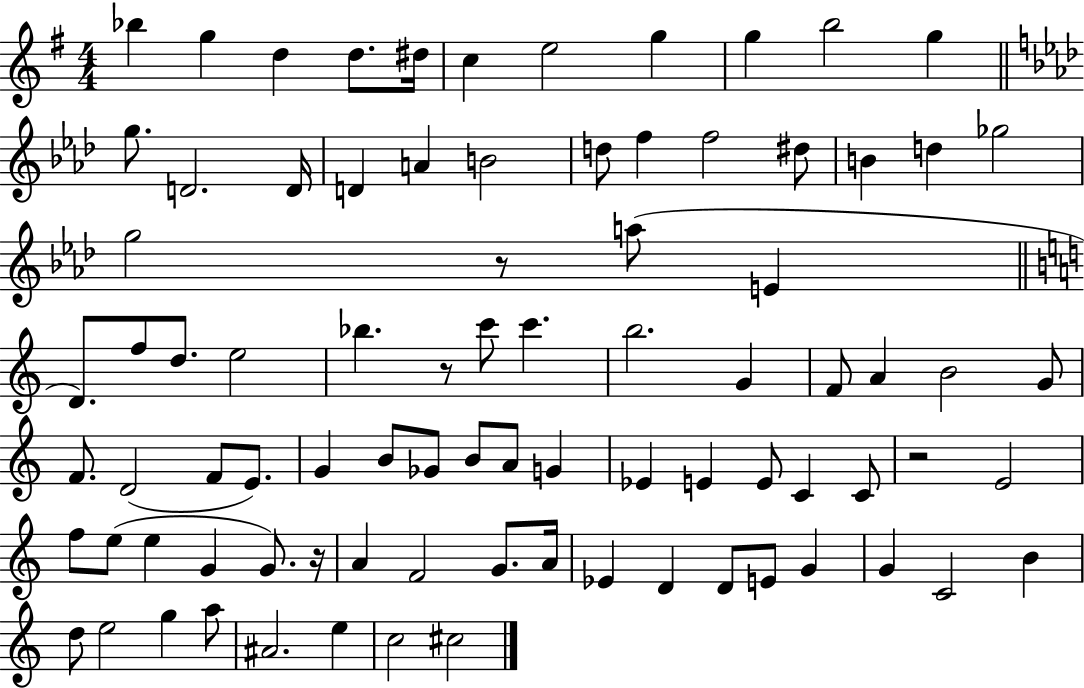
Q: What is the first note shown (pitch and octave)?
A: Bb5